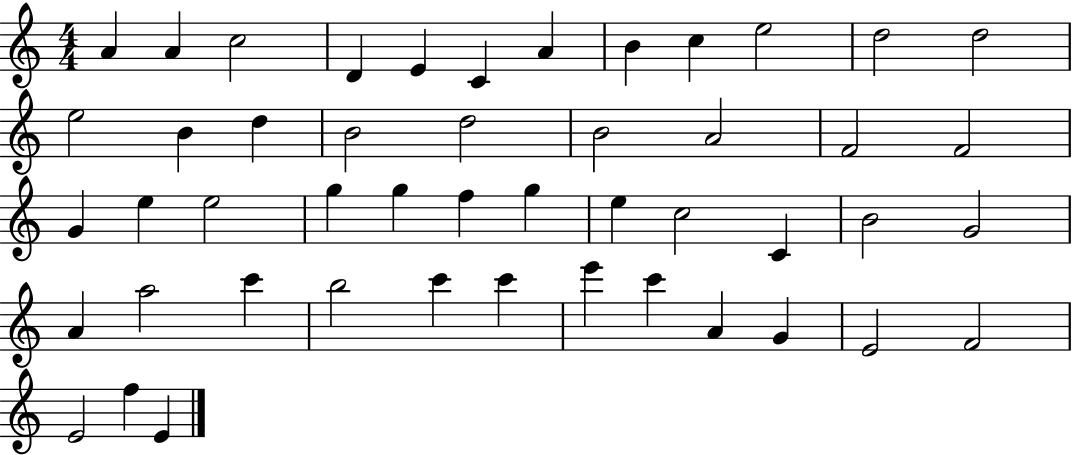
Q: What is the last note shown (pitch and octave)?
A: E4